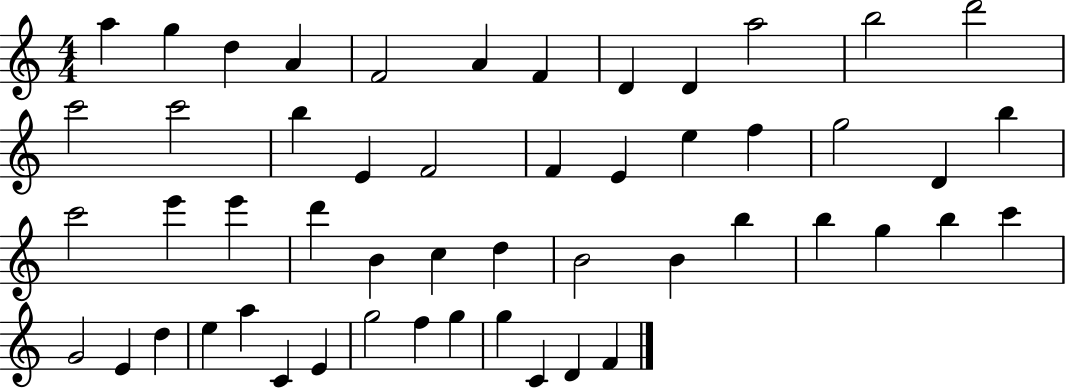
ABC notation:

X:1
T:
M:4/4
L:1/8
K:C
a2 g2 d2 A2 | F4 A2 F2 | D2 D2 a4 | b4 d'4 |
c'4 c'4 | b2 E2 F4 | F2 E2 e2 f2 | g4 D2 b2 |
c'4 e'2 e'2 | d'2 B2 c2 d2 | B4 B2 b2 | b2 g2 b2 c'2 |
G4 E2 d2 | e2 a2 C2 E2 | g4 f2 g2 | g2 C2 D2 F2 |]